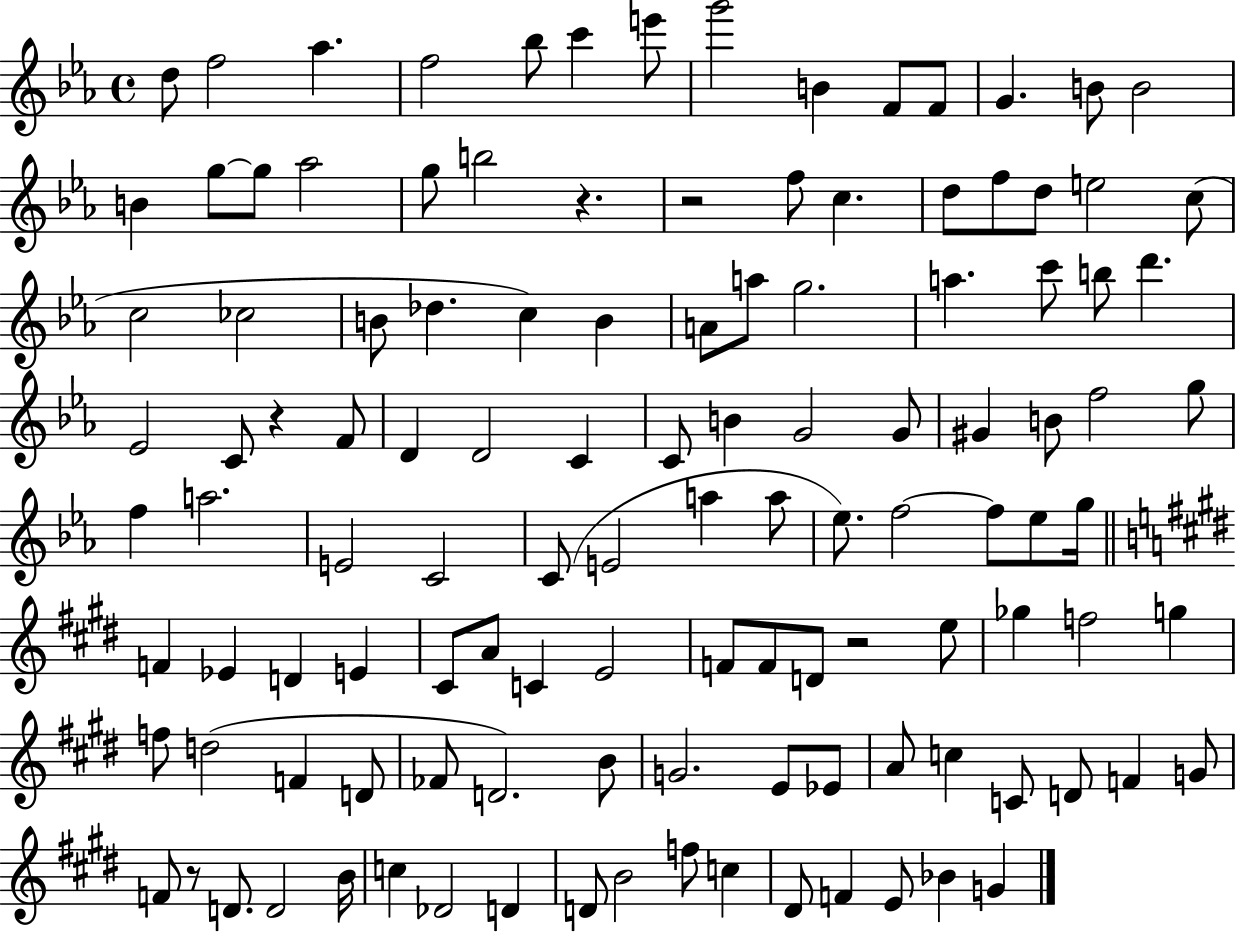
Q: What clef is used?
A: treble